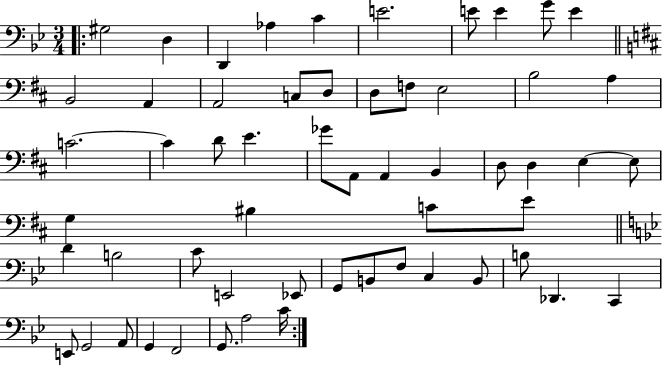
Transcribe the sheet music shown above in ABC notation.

X:1
T:
M:3/4
L:1/8
K:Bb clef=bass
|: ^G,4 D,2 | D,,2 _A,2 C2 | =E6 | =E =E2 G =E2 ||
K:D clef=bass
B,,4 A,,2 | A,,4 =C, D, | D, =F, E,4 | B,4 A,2 |
=C6- | =C2 D E3 | _G A,, A,,2 B,,2 | D, D,2 E,2- E, |
G,2 ^B,2 =C E ||
K:Bb clef=bass
D2 =B,4 | C =E,,4 _E,, | G,, =B,, F, C,2 =B,, | =B, _D,,3 C,,2 |
=E,, G,,4 A,, | G,,2 F,,4 | G,,3/2 A,4 C/2 :|